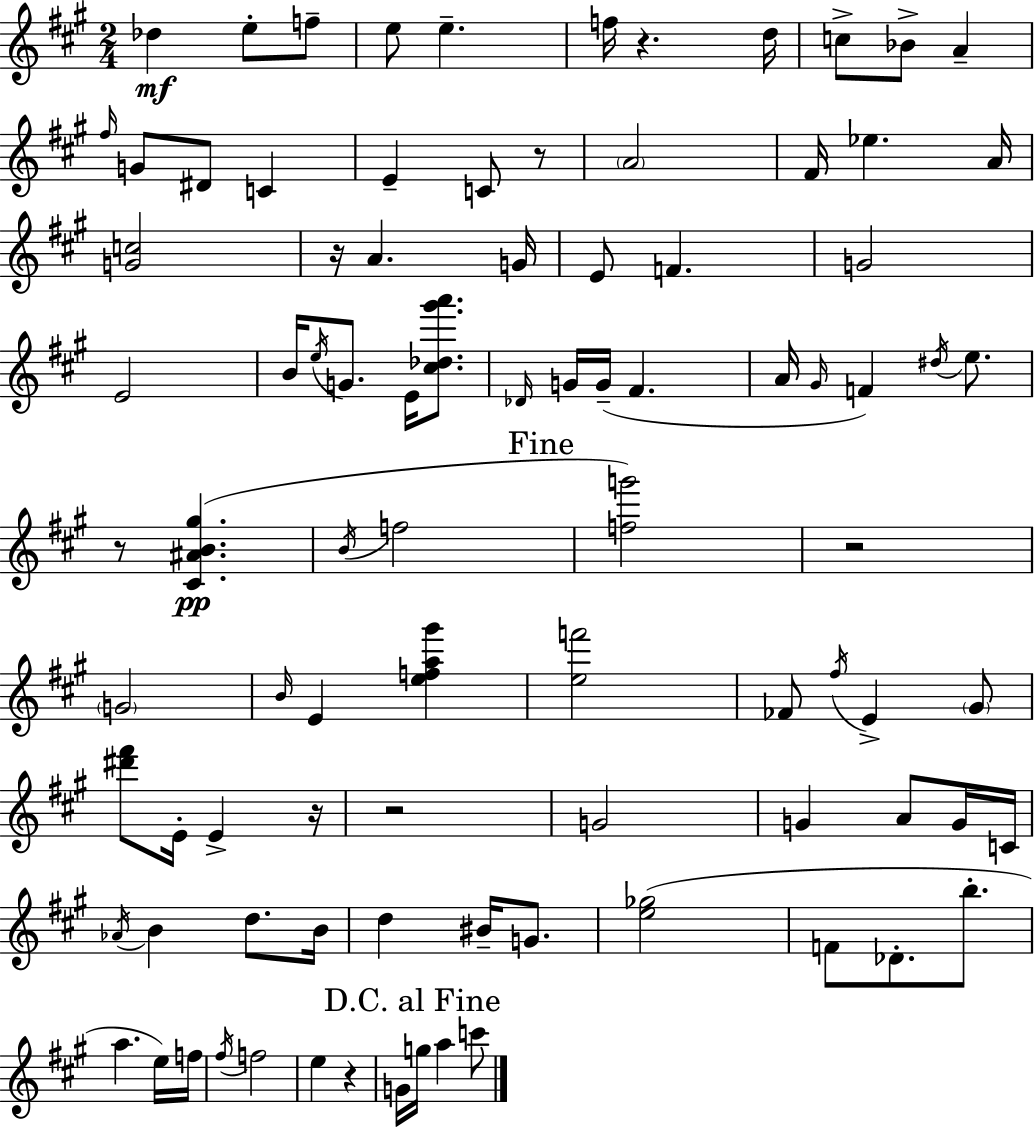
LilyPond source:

{
  \clef treble
  \numericTimeSignature
  \time 2/4
  \key a \major
  des''4\mf e''8-. f''8-- | e''8 e''4.-- | f''16 r4. d''16 | c''8-> bes'8-> a'4-- | \break \grace { fis''16 } g'8 dis'8 c'4 | e'4-- c'8 r8 | \parenthesize a'2 | fis'16 ees''4. a'16 | \break <g' c''>2 | r16 a'4. g'16 | e'8 f'4. | g'2 | \break e'2 | b'16 \acciaccatura { e''16 } g'8. e'16 <cis'' des'' gis''' a'''>8. | \grace { des'16 } g'16 g'16--( fis'4. | a'16 \grace { gis'16 } f'4) \acciaccatura { dis''16 } e''8. | \break r8 <cis' ais' b' gis''>4.(\pp | \acciaccatura { b'16 } f''2 | \once \override Score.RehearsalMark.break-visibility = #begin-of-line-invisible \once \override Score.RehearsalMark.self-alignment-X = #RIGHT \mark "Fine" <f'' g'''>2) | r2 | \break \parenthesize g'2 | \grace { b'16 } e'4 <e'' f'' a'' gis'''>4 | <e'' f'''>2 | fes'8 \acciaccatura { fis''16 } e'4-> \parenthesize gis'8 | \break <dis''' fis'''>8 e'16-. e'4-> r16 | r2 | g'2 | g'4 a'8 g'16 c'16 | \break \acciaccatura { aes'16 } b'4 d''8. b'16 | d''4 bis'16-- g'8. | <e'' ges''>2( | f'8 des'8.-. b''8.-. | \break a''4. e''16) f''16 | \acciaccatura { fis''16 } f''2 | e''4 r4 | g'16 g''16 a''4 c'''8 | \break \once \override Score.RehearsalMark.break-visibility = #begin-of-line-invisible \once \override Score.RehearsalMark.self-alignment-X = #RIGHT \mark "D.C. al Fine" \bar "|."
}